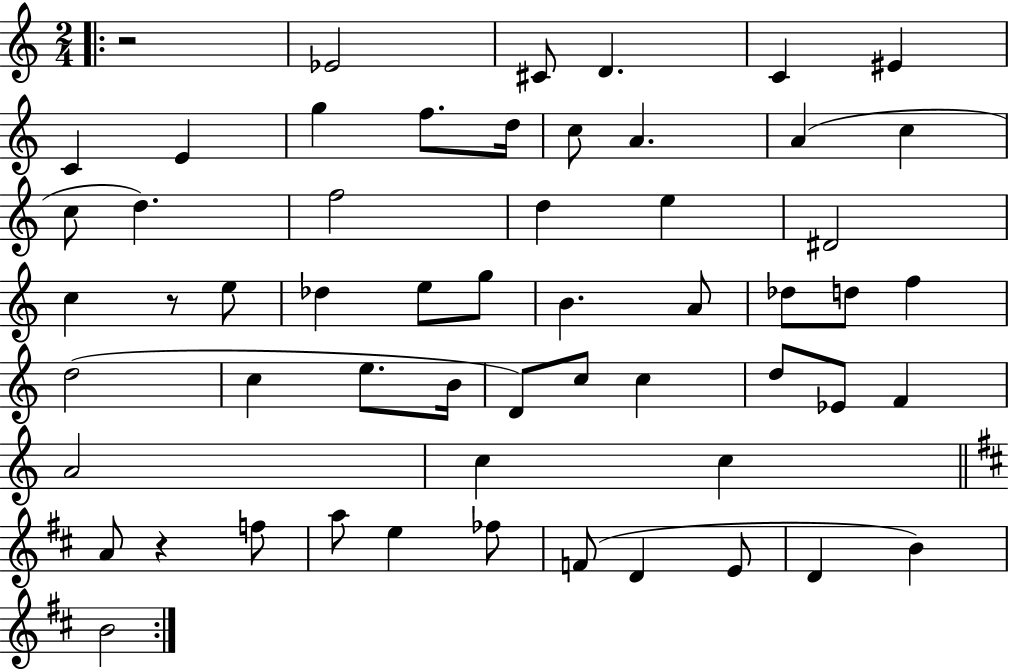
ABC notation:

X:1
T:
M:2/4
L:1/8
K:C
|: z4 | _E4 | ^C D3 | C2 ^E2 |
C2 E2 | g2 f3/2 d/2 | c A3 | (A2 c2 |
c d3) | f4 | d2 e2 | ^D4 |
c2 z e | _d2 e g | B3 A | _d =d f2 |
(d4 | c2 e3/2 B/2 | D) c c2 | d _E F2 |
A4 | c2 c2 ||
K:D
A z2 =f | a e2 _f | (=F D2 E | D2 B2) |
B4 :|